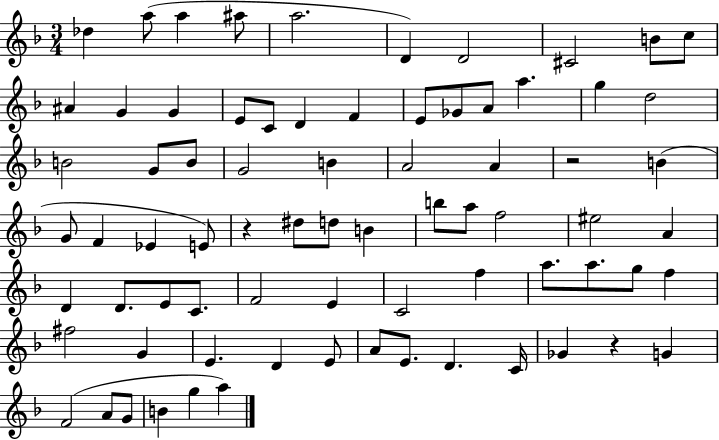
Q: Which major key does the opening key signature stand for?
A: F major